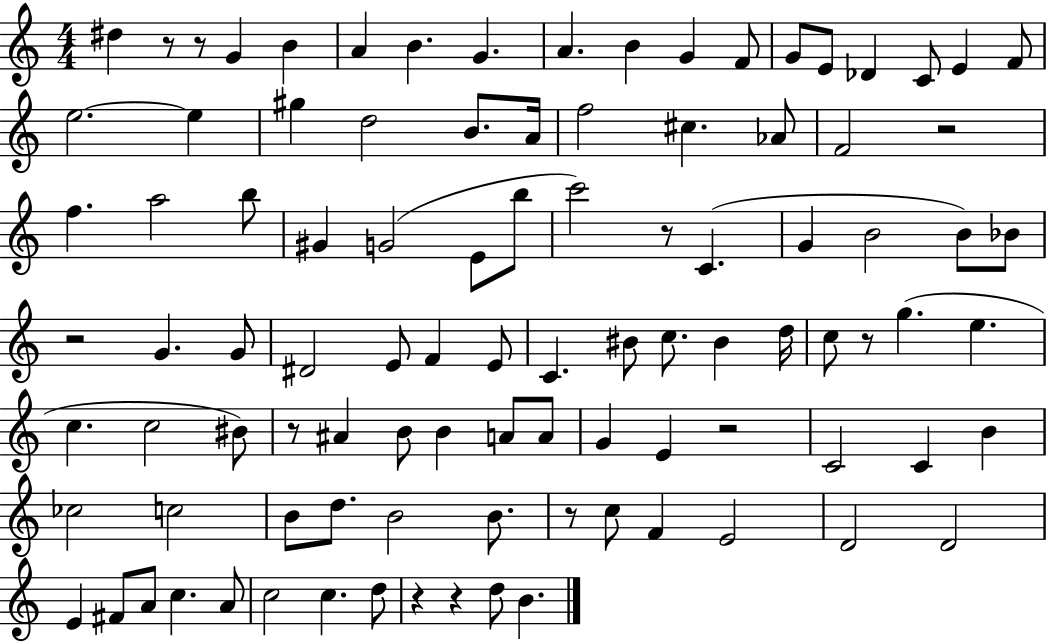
D#5/q R/e R/e G4/q B4/q A4/q B4/q. G4/q. A4/q. B4/q G4/q F4/e G4/e E4/e Db4/q C4/e E4/q F4/e E5/h. E5/q G#5/q D5/h B4/e. A4/s F5/h C#5/q. Ab4/e F4/h R/h F5/q. A5/h B5/e G#4/q G4/h E4/e B5/e C6/h R/e C4/q. G4/q B4/h B4/e Bb4/e R/h G4/q. G4/e D#4/h E4/e F4/q E4/e C4/q. B#4/e C5/e. B#4/q D5/s C5/e R/e G5/q. E5/q. C5/q. C5/h B#4/e R/e A#4/q B4/e B4/q A4/e A4/e G4/q E4/q R/h C4/h C4/q B4/q Cb5/h C5/h B4/e D5/e. B4/h B4/e. R/e C5/e F4/q E4/h D4/h D4/h E4/q F#4/e A4/e C5/q. A4/e C5/h C5/q. D5/e R/q R/q D5/e B4/q.